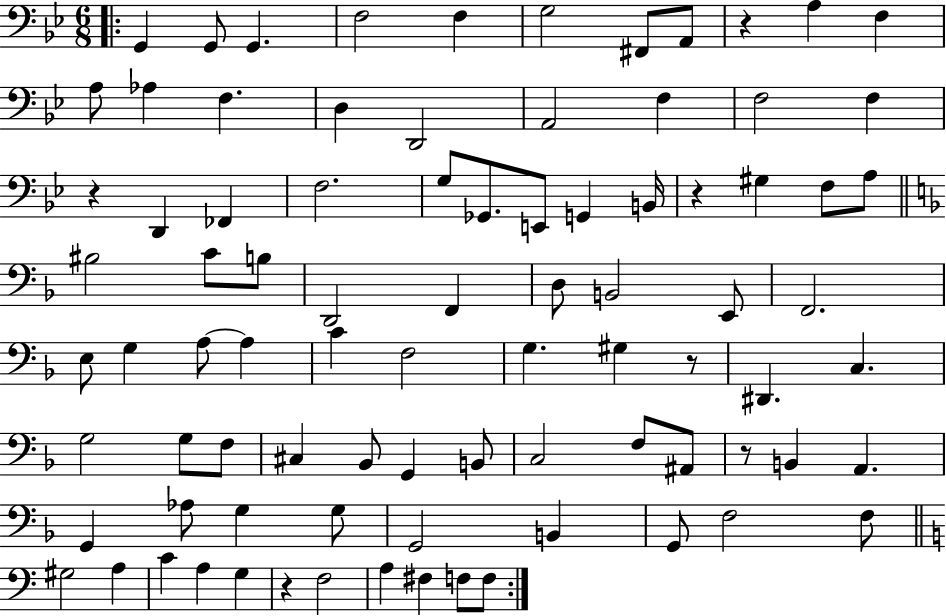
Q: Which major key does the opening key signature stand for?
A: Bb major